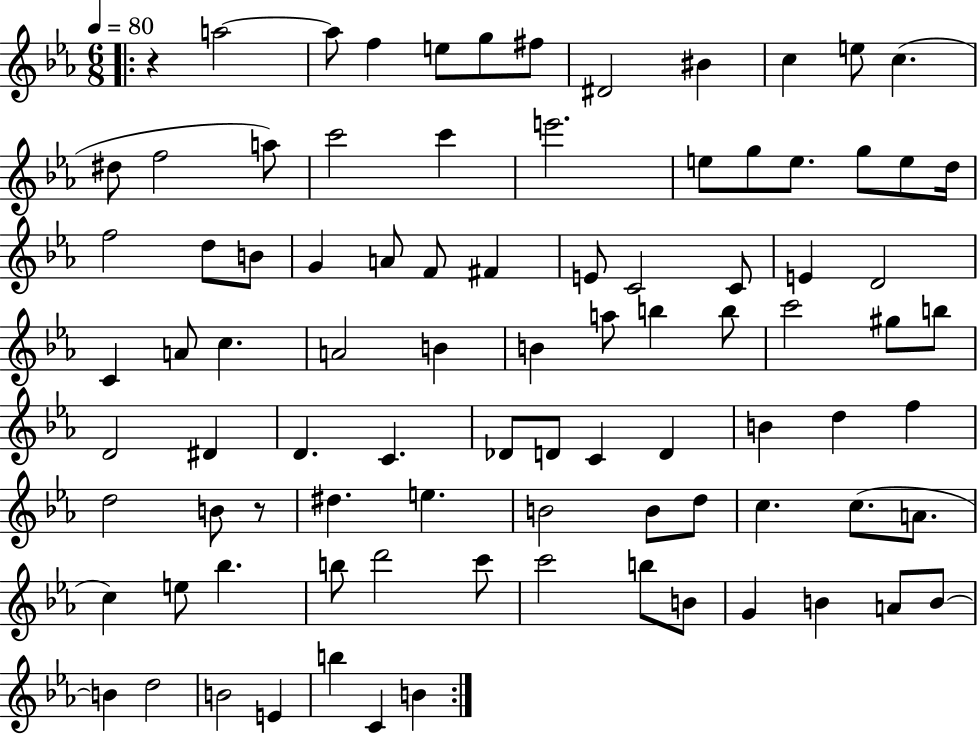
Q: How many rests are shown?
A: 2